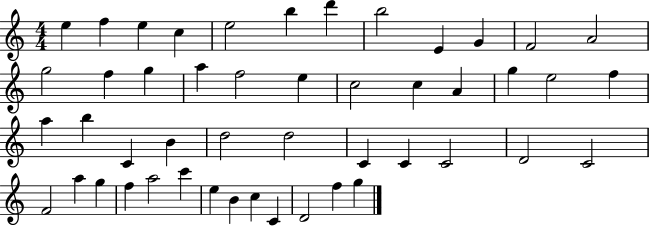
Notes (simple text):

E5/q F5/q E5/q C5/q E5/h B5/q D6/q B5/h E4/q G4/q F4/h A4/h G5/h F5/q G5/q A5/q F5/h E5/q C5/h C5/q A4/q G5/q E5/h F5/q A5/q B5/q C4/q B4/q D5/h D5/h C4/q C4/q C4/h D4/h C4/h F4/h A5/q G5/q F5/q A5/h C6/q E5/q B4/q C5/q C4/q D4/h F5/q G5/q